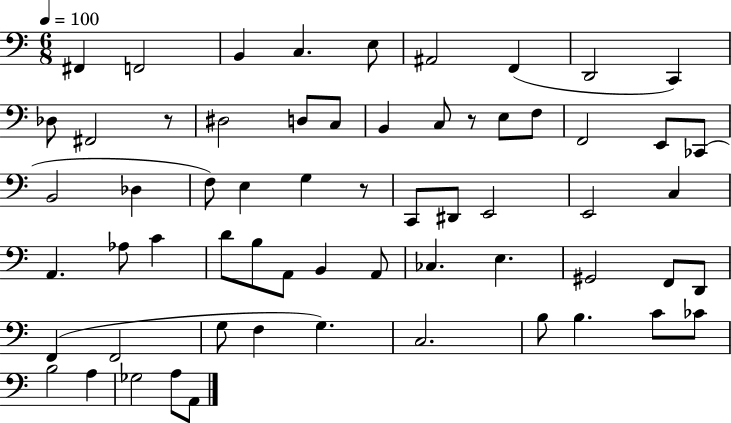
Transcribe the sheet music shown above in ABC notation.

X:1
T:
M:6/8
L:1/8
Q:1/4=100
K:C clef=bass
^F,,2 =F,,4 | B,,2 C,3 E, | ^A,,4 (F,,2 | D,,4 C,,2) |
_D, ^F,,4 z | ^D,4 =D, C, | B,,2 C, z E, F, | F,,4 E,, (_C,, |
B,,4 _D,2 | F,) E,2 G,2 z | C,, ^D,, E,,4 | E,,4 C,2 |
A,,3 _A, C2 | D B, A,, B,,2 A,, | _C,3 E,3 | ^G,,4 F,, D,, |
(F,,2 F,,4 | G, F,2 G,3) | C,6 | B, B,3 C _C |
B,4 A,2 | _G,4 A, A,, |]